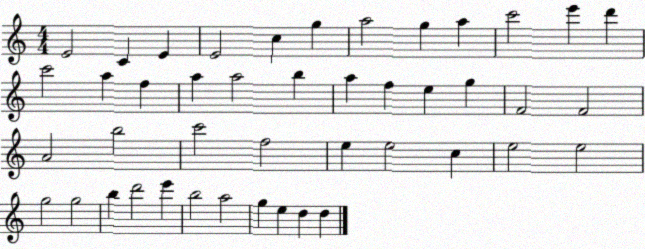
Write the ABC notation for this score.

X:1
T:
M:4/4
L:1/8
K:C
E4 C2 E2 | E4 c2 g2 | a4 g2 a2 | c'4 e'2 d'2 |
c'4 a2 f2 | a2 a4 b2 | a2 f2 e2 g2 | F4 F4 |
A4 b4 | c'4 f4 | e2 e4 c2 | e4 e4 |
g4 g4 | b2 d'4 e'2 | b4 a4 | g2 e2 d2 d2 |]